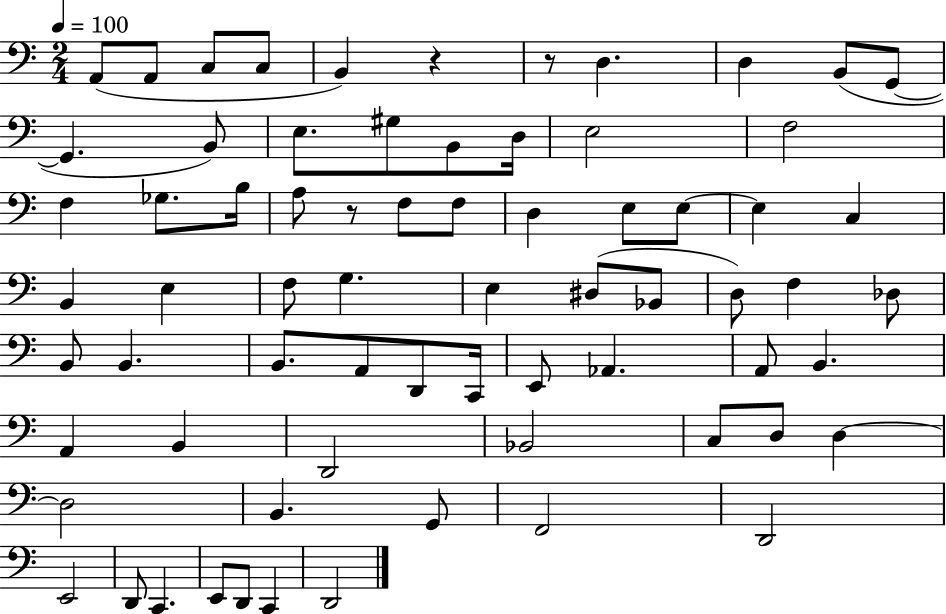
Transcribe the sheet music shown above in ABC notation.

X:1
T:
M:2/4
L:1/8
Q:1/4=100
K:C clef=bass
(A,, A,, C, C, | B,,2) z2 | z D,3 | D,2 (B,, G,,- |
G,,3 B,,) | E,3/2 ^G, B,, D,/2 | E,4 | F,4 |
F,2 _G,3/2 B,/2 | A, z F, F, | D,2 E, E,- | E,2 C,2 |
B,,2 E,2 | F, G,3 | E,2 (^D, _B,, | D,) F,2 _D, |
B,, B,,3 | B,,3/2 A,, D,, C,,/2 | E,, _A,,3 | A,, B,,3 |
A,,2 B,,2 | D,,4 | _B,,4 | C, D, D,2- |
D,4 | B,,3 G,, | F,,4 | D,,4 |
E,,4 | D,, C,,3 | E,, D,, C,,2 | D,,4 |]